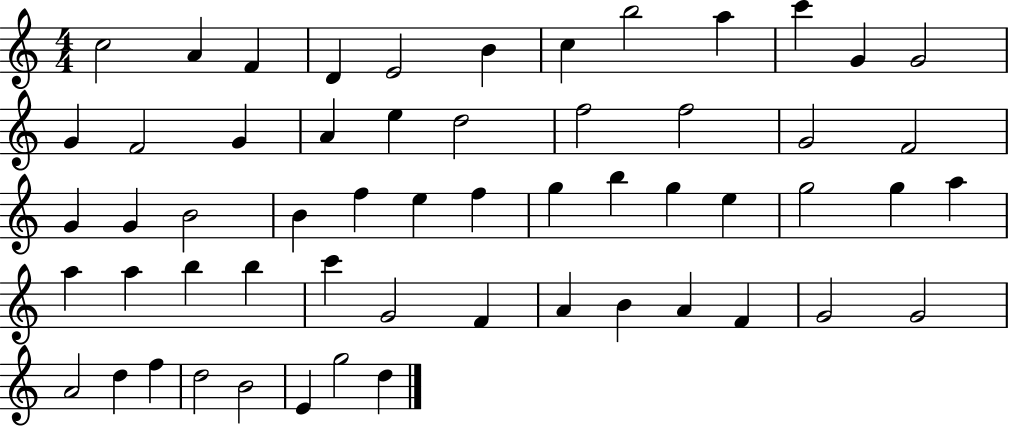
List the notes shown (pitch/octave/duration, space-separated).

C5/h A4/q F4/q D4/q E4/h B4/q C5/q B5/h A5/q C6/q G4/q G4/h G4/q F4/h G4/q A4/q E5/q D5/h F5/h F5/h G4/h F4/h G4/q G4/q B4/h B4/q F5/q E5/q F5/q G5/q B5/q G5/q E5/q G5/h G5/q A5/q A5/q A5/q B5/q B5/q C6/q G4/h F4/q A4/q B4/q A4/q F4/q G4/h G4/h A4/h D5/q F5/q D5/h B4/h E4/q G5/h D5/q